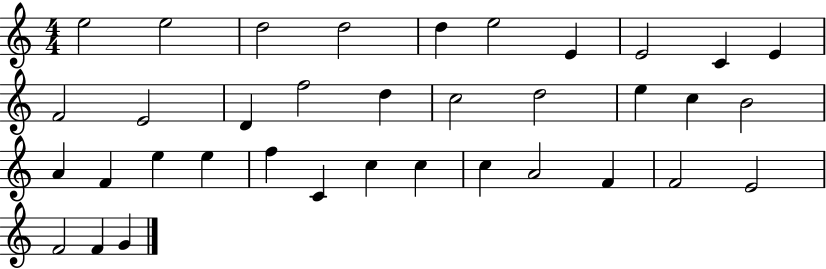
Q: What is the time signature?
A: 4/4